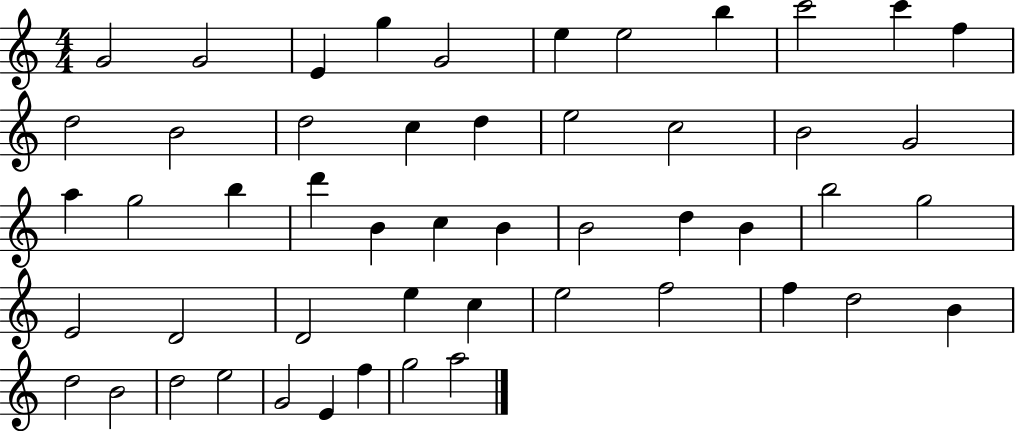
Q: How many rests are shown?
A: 0